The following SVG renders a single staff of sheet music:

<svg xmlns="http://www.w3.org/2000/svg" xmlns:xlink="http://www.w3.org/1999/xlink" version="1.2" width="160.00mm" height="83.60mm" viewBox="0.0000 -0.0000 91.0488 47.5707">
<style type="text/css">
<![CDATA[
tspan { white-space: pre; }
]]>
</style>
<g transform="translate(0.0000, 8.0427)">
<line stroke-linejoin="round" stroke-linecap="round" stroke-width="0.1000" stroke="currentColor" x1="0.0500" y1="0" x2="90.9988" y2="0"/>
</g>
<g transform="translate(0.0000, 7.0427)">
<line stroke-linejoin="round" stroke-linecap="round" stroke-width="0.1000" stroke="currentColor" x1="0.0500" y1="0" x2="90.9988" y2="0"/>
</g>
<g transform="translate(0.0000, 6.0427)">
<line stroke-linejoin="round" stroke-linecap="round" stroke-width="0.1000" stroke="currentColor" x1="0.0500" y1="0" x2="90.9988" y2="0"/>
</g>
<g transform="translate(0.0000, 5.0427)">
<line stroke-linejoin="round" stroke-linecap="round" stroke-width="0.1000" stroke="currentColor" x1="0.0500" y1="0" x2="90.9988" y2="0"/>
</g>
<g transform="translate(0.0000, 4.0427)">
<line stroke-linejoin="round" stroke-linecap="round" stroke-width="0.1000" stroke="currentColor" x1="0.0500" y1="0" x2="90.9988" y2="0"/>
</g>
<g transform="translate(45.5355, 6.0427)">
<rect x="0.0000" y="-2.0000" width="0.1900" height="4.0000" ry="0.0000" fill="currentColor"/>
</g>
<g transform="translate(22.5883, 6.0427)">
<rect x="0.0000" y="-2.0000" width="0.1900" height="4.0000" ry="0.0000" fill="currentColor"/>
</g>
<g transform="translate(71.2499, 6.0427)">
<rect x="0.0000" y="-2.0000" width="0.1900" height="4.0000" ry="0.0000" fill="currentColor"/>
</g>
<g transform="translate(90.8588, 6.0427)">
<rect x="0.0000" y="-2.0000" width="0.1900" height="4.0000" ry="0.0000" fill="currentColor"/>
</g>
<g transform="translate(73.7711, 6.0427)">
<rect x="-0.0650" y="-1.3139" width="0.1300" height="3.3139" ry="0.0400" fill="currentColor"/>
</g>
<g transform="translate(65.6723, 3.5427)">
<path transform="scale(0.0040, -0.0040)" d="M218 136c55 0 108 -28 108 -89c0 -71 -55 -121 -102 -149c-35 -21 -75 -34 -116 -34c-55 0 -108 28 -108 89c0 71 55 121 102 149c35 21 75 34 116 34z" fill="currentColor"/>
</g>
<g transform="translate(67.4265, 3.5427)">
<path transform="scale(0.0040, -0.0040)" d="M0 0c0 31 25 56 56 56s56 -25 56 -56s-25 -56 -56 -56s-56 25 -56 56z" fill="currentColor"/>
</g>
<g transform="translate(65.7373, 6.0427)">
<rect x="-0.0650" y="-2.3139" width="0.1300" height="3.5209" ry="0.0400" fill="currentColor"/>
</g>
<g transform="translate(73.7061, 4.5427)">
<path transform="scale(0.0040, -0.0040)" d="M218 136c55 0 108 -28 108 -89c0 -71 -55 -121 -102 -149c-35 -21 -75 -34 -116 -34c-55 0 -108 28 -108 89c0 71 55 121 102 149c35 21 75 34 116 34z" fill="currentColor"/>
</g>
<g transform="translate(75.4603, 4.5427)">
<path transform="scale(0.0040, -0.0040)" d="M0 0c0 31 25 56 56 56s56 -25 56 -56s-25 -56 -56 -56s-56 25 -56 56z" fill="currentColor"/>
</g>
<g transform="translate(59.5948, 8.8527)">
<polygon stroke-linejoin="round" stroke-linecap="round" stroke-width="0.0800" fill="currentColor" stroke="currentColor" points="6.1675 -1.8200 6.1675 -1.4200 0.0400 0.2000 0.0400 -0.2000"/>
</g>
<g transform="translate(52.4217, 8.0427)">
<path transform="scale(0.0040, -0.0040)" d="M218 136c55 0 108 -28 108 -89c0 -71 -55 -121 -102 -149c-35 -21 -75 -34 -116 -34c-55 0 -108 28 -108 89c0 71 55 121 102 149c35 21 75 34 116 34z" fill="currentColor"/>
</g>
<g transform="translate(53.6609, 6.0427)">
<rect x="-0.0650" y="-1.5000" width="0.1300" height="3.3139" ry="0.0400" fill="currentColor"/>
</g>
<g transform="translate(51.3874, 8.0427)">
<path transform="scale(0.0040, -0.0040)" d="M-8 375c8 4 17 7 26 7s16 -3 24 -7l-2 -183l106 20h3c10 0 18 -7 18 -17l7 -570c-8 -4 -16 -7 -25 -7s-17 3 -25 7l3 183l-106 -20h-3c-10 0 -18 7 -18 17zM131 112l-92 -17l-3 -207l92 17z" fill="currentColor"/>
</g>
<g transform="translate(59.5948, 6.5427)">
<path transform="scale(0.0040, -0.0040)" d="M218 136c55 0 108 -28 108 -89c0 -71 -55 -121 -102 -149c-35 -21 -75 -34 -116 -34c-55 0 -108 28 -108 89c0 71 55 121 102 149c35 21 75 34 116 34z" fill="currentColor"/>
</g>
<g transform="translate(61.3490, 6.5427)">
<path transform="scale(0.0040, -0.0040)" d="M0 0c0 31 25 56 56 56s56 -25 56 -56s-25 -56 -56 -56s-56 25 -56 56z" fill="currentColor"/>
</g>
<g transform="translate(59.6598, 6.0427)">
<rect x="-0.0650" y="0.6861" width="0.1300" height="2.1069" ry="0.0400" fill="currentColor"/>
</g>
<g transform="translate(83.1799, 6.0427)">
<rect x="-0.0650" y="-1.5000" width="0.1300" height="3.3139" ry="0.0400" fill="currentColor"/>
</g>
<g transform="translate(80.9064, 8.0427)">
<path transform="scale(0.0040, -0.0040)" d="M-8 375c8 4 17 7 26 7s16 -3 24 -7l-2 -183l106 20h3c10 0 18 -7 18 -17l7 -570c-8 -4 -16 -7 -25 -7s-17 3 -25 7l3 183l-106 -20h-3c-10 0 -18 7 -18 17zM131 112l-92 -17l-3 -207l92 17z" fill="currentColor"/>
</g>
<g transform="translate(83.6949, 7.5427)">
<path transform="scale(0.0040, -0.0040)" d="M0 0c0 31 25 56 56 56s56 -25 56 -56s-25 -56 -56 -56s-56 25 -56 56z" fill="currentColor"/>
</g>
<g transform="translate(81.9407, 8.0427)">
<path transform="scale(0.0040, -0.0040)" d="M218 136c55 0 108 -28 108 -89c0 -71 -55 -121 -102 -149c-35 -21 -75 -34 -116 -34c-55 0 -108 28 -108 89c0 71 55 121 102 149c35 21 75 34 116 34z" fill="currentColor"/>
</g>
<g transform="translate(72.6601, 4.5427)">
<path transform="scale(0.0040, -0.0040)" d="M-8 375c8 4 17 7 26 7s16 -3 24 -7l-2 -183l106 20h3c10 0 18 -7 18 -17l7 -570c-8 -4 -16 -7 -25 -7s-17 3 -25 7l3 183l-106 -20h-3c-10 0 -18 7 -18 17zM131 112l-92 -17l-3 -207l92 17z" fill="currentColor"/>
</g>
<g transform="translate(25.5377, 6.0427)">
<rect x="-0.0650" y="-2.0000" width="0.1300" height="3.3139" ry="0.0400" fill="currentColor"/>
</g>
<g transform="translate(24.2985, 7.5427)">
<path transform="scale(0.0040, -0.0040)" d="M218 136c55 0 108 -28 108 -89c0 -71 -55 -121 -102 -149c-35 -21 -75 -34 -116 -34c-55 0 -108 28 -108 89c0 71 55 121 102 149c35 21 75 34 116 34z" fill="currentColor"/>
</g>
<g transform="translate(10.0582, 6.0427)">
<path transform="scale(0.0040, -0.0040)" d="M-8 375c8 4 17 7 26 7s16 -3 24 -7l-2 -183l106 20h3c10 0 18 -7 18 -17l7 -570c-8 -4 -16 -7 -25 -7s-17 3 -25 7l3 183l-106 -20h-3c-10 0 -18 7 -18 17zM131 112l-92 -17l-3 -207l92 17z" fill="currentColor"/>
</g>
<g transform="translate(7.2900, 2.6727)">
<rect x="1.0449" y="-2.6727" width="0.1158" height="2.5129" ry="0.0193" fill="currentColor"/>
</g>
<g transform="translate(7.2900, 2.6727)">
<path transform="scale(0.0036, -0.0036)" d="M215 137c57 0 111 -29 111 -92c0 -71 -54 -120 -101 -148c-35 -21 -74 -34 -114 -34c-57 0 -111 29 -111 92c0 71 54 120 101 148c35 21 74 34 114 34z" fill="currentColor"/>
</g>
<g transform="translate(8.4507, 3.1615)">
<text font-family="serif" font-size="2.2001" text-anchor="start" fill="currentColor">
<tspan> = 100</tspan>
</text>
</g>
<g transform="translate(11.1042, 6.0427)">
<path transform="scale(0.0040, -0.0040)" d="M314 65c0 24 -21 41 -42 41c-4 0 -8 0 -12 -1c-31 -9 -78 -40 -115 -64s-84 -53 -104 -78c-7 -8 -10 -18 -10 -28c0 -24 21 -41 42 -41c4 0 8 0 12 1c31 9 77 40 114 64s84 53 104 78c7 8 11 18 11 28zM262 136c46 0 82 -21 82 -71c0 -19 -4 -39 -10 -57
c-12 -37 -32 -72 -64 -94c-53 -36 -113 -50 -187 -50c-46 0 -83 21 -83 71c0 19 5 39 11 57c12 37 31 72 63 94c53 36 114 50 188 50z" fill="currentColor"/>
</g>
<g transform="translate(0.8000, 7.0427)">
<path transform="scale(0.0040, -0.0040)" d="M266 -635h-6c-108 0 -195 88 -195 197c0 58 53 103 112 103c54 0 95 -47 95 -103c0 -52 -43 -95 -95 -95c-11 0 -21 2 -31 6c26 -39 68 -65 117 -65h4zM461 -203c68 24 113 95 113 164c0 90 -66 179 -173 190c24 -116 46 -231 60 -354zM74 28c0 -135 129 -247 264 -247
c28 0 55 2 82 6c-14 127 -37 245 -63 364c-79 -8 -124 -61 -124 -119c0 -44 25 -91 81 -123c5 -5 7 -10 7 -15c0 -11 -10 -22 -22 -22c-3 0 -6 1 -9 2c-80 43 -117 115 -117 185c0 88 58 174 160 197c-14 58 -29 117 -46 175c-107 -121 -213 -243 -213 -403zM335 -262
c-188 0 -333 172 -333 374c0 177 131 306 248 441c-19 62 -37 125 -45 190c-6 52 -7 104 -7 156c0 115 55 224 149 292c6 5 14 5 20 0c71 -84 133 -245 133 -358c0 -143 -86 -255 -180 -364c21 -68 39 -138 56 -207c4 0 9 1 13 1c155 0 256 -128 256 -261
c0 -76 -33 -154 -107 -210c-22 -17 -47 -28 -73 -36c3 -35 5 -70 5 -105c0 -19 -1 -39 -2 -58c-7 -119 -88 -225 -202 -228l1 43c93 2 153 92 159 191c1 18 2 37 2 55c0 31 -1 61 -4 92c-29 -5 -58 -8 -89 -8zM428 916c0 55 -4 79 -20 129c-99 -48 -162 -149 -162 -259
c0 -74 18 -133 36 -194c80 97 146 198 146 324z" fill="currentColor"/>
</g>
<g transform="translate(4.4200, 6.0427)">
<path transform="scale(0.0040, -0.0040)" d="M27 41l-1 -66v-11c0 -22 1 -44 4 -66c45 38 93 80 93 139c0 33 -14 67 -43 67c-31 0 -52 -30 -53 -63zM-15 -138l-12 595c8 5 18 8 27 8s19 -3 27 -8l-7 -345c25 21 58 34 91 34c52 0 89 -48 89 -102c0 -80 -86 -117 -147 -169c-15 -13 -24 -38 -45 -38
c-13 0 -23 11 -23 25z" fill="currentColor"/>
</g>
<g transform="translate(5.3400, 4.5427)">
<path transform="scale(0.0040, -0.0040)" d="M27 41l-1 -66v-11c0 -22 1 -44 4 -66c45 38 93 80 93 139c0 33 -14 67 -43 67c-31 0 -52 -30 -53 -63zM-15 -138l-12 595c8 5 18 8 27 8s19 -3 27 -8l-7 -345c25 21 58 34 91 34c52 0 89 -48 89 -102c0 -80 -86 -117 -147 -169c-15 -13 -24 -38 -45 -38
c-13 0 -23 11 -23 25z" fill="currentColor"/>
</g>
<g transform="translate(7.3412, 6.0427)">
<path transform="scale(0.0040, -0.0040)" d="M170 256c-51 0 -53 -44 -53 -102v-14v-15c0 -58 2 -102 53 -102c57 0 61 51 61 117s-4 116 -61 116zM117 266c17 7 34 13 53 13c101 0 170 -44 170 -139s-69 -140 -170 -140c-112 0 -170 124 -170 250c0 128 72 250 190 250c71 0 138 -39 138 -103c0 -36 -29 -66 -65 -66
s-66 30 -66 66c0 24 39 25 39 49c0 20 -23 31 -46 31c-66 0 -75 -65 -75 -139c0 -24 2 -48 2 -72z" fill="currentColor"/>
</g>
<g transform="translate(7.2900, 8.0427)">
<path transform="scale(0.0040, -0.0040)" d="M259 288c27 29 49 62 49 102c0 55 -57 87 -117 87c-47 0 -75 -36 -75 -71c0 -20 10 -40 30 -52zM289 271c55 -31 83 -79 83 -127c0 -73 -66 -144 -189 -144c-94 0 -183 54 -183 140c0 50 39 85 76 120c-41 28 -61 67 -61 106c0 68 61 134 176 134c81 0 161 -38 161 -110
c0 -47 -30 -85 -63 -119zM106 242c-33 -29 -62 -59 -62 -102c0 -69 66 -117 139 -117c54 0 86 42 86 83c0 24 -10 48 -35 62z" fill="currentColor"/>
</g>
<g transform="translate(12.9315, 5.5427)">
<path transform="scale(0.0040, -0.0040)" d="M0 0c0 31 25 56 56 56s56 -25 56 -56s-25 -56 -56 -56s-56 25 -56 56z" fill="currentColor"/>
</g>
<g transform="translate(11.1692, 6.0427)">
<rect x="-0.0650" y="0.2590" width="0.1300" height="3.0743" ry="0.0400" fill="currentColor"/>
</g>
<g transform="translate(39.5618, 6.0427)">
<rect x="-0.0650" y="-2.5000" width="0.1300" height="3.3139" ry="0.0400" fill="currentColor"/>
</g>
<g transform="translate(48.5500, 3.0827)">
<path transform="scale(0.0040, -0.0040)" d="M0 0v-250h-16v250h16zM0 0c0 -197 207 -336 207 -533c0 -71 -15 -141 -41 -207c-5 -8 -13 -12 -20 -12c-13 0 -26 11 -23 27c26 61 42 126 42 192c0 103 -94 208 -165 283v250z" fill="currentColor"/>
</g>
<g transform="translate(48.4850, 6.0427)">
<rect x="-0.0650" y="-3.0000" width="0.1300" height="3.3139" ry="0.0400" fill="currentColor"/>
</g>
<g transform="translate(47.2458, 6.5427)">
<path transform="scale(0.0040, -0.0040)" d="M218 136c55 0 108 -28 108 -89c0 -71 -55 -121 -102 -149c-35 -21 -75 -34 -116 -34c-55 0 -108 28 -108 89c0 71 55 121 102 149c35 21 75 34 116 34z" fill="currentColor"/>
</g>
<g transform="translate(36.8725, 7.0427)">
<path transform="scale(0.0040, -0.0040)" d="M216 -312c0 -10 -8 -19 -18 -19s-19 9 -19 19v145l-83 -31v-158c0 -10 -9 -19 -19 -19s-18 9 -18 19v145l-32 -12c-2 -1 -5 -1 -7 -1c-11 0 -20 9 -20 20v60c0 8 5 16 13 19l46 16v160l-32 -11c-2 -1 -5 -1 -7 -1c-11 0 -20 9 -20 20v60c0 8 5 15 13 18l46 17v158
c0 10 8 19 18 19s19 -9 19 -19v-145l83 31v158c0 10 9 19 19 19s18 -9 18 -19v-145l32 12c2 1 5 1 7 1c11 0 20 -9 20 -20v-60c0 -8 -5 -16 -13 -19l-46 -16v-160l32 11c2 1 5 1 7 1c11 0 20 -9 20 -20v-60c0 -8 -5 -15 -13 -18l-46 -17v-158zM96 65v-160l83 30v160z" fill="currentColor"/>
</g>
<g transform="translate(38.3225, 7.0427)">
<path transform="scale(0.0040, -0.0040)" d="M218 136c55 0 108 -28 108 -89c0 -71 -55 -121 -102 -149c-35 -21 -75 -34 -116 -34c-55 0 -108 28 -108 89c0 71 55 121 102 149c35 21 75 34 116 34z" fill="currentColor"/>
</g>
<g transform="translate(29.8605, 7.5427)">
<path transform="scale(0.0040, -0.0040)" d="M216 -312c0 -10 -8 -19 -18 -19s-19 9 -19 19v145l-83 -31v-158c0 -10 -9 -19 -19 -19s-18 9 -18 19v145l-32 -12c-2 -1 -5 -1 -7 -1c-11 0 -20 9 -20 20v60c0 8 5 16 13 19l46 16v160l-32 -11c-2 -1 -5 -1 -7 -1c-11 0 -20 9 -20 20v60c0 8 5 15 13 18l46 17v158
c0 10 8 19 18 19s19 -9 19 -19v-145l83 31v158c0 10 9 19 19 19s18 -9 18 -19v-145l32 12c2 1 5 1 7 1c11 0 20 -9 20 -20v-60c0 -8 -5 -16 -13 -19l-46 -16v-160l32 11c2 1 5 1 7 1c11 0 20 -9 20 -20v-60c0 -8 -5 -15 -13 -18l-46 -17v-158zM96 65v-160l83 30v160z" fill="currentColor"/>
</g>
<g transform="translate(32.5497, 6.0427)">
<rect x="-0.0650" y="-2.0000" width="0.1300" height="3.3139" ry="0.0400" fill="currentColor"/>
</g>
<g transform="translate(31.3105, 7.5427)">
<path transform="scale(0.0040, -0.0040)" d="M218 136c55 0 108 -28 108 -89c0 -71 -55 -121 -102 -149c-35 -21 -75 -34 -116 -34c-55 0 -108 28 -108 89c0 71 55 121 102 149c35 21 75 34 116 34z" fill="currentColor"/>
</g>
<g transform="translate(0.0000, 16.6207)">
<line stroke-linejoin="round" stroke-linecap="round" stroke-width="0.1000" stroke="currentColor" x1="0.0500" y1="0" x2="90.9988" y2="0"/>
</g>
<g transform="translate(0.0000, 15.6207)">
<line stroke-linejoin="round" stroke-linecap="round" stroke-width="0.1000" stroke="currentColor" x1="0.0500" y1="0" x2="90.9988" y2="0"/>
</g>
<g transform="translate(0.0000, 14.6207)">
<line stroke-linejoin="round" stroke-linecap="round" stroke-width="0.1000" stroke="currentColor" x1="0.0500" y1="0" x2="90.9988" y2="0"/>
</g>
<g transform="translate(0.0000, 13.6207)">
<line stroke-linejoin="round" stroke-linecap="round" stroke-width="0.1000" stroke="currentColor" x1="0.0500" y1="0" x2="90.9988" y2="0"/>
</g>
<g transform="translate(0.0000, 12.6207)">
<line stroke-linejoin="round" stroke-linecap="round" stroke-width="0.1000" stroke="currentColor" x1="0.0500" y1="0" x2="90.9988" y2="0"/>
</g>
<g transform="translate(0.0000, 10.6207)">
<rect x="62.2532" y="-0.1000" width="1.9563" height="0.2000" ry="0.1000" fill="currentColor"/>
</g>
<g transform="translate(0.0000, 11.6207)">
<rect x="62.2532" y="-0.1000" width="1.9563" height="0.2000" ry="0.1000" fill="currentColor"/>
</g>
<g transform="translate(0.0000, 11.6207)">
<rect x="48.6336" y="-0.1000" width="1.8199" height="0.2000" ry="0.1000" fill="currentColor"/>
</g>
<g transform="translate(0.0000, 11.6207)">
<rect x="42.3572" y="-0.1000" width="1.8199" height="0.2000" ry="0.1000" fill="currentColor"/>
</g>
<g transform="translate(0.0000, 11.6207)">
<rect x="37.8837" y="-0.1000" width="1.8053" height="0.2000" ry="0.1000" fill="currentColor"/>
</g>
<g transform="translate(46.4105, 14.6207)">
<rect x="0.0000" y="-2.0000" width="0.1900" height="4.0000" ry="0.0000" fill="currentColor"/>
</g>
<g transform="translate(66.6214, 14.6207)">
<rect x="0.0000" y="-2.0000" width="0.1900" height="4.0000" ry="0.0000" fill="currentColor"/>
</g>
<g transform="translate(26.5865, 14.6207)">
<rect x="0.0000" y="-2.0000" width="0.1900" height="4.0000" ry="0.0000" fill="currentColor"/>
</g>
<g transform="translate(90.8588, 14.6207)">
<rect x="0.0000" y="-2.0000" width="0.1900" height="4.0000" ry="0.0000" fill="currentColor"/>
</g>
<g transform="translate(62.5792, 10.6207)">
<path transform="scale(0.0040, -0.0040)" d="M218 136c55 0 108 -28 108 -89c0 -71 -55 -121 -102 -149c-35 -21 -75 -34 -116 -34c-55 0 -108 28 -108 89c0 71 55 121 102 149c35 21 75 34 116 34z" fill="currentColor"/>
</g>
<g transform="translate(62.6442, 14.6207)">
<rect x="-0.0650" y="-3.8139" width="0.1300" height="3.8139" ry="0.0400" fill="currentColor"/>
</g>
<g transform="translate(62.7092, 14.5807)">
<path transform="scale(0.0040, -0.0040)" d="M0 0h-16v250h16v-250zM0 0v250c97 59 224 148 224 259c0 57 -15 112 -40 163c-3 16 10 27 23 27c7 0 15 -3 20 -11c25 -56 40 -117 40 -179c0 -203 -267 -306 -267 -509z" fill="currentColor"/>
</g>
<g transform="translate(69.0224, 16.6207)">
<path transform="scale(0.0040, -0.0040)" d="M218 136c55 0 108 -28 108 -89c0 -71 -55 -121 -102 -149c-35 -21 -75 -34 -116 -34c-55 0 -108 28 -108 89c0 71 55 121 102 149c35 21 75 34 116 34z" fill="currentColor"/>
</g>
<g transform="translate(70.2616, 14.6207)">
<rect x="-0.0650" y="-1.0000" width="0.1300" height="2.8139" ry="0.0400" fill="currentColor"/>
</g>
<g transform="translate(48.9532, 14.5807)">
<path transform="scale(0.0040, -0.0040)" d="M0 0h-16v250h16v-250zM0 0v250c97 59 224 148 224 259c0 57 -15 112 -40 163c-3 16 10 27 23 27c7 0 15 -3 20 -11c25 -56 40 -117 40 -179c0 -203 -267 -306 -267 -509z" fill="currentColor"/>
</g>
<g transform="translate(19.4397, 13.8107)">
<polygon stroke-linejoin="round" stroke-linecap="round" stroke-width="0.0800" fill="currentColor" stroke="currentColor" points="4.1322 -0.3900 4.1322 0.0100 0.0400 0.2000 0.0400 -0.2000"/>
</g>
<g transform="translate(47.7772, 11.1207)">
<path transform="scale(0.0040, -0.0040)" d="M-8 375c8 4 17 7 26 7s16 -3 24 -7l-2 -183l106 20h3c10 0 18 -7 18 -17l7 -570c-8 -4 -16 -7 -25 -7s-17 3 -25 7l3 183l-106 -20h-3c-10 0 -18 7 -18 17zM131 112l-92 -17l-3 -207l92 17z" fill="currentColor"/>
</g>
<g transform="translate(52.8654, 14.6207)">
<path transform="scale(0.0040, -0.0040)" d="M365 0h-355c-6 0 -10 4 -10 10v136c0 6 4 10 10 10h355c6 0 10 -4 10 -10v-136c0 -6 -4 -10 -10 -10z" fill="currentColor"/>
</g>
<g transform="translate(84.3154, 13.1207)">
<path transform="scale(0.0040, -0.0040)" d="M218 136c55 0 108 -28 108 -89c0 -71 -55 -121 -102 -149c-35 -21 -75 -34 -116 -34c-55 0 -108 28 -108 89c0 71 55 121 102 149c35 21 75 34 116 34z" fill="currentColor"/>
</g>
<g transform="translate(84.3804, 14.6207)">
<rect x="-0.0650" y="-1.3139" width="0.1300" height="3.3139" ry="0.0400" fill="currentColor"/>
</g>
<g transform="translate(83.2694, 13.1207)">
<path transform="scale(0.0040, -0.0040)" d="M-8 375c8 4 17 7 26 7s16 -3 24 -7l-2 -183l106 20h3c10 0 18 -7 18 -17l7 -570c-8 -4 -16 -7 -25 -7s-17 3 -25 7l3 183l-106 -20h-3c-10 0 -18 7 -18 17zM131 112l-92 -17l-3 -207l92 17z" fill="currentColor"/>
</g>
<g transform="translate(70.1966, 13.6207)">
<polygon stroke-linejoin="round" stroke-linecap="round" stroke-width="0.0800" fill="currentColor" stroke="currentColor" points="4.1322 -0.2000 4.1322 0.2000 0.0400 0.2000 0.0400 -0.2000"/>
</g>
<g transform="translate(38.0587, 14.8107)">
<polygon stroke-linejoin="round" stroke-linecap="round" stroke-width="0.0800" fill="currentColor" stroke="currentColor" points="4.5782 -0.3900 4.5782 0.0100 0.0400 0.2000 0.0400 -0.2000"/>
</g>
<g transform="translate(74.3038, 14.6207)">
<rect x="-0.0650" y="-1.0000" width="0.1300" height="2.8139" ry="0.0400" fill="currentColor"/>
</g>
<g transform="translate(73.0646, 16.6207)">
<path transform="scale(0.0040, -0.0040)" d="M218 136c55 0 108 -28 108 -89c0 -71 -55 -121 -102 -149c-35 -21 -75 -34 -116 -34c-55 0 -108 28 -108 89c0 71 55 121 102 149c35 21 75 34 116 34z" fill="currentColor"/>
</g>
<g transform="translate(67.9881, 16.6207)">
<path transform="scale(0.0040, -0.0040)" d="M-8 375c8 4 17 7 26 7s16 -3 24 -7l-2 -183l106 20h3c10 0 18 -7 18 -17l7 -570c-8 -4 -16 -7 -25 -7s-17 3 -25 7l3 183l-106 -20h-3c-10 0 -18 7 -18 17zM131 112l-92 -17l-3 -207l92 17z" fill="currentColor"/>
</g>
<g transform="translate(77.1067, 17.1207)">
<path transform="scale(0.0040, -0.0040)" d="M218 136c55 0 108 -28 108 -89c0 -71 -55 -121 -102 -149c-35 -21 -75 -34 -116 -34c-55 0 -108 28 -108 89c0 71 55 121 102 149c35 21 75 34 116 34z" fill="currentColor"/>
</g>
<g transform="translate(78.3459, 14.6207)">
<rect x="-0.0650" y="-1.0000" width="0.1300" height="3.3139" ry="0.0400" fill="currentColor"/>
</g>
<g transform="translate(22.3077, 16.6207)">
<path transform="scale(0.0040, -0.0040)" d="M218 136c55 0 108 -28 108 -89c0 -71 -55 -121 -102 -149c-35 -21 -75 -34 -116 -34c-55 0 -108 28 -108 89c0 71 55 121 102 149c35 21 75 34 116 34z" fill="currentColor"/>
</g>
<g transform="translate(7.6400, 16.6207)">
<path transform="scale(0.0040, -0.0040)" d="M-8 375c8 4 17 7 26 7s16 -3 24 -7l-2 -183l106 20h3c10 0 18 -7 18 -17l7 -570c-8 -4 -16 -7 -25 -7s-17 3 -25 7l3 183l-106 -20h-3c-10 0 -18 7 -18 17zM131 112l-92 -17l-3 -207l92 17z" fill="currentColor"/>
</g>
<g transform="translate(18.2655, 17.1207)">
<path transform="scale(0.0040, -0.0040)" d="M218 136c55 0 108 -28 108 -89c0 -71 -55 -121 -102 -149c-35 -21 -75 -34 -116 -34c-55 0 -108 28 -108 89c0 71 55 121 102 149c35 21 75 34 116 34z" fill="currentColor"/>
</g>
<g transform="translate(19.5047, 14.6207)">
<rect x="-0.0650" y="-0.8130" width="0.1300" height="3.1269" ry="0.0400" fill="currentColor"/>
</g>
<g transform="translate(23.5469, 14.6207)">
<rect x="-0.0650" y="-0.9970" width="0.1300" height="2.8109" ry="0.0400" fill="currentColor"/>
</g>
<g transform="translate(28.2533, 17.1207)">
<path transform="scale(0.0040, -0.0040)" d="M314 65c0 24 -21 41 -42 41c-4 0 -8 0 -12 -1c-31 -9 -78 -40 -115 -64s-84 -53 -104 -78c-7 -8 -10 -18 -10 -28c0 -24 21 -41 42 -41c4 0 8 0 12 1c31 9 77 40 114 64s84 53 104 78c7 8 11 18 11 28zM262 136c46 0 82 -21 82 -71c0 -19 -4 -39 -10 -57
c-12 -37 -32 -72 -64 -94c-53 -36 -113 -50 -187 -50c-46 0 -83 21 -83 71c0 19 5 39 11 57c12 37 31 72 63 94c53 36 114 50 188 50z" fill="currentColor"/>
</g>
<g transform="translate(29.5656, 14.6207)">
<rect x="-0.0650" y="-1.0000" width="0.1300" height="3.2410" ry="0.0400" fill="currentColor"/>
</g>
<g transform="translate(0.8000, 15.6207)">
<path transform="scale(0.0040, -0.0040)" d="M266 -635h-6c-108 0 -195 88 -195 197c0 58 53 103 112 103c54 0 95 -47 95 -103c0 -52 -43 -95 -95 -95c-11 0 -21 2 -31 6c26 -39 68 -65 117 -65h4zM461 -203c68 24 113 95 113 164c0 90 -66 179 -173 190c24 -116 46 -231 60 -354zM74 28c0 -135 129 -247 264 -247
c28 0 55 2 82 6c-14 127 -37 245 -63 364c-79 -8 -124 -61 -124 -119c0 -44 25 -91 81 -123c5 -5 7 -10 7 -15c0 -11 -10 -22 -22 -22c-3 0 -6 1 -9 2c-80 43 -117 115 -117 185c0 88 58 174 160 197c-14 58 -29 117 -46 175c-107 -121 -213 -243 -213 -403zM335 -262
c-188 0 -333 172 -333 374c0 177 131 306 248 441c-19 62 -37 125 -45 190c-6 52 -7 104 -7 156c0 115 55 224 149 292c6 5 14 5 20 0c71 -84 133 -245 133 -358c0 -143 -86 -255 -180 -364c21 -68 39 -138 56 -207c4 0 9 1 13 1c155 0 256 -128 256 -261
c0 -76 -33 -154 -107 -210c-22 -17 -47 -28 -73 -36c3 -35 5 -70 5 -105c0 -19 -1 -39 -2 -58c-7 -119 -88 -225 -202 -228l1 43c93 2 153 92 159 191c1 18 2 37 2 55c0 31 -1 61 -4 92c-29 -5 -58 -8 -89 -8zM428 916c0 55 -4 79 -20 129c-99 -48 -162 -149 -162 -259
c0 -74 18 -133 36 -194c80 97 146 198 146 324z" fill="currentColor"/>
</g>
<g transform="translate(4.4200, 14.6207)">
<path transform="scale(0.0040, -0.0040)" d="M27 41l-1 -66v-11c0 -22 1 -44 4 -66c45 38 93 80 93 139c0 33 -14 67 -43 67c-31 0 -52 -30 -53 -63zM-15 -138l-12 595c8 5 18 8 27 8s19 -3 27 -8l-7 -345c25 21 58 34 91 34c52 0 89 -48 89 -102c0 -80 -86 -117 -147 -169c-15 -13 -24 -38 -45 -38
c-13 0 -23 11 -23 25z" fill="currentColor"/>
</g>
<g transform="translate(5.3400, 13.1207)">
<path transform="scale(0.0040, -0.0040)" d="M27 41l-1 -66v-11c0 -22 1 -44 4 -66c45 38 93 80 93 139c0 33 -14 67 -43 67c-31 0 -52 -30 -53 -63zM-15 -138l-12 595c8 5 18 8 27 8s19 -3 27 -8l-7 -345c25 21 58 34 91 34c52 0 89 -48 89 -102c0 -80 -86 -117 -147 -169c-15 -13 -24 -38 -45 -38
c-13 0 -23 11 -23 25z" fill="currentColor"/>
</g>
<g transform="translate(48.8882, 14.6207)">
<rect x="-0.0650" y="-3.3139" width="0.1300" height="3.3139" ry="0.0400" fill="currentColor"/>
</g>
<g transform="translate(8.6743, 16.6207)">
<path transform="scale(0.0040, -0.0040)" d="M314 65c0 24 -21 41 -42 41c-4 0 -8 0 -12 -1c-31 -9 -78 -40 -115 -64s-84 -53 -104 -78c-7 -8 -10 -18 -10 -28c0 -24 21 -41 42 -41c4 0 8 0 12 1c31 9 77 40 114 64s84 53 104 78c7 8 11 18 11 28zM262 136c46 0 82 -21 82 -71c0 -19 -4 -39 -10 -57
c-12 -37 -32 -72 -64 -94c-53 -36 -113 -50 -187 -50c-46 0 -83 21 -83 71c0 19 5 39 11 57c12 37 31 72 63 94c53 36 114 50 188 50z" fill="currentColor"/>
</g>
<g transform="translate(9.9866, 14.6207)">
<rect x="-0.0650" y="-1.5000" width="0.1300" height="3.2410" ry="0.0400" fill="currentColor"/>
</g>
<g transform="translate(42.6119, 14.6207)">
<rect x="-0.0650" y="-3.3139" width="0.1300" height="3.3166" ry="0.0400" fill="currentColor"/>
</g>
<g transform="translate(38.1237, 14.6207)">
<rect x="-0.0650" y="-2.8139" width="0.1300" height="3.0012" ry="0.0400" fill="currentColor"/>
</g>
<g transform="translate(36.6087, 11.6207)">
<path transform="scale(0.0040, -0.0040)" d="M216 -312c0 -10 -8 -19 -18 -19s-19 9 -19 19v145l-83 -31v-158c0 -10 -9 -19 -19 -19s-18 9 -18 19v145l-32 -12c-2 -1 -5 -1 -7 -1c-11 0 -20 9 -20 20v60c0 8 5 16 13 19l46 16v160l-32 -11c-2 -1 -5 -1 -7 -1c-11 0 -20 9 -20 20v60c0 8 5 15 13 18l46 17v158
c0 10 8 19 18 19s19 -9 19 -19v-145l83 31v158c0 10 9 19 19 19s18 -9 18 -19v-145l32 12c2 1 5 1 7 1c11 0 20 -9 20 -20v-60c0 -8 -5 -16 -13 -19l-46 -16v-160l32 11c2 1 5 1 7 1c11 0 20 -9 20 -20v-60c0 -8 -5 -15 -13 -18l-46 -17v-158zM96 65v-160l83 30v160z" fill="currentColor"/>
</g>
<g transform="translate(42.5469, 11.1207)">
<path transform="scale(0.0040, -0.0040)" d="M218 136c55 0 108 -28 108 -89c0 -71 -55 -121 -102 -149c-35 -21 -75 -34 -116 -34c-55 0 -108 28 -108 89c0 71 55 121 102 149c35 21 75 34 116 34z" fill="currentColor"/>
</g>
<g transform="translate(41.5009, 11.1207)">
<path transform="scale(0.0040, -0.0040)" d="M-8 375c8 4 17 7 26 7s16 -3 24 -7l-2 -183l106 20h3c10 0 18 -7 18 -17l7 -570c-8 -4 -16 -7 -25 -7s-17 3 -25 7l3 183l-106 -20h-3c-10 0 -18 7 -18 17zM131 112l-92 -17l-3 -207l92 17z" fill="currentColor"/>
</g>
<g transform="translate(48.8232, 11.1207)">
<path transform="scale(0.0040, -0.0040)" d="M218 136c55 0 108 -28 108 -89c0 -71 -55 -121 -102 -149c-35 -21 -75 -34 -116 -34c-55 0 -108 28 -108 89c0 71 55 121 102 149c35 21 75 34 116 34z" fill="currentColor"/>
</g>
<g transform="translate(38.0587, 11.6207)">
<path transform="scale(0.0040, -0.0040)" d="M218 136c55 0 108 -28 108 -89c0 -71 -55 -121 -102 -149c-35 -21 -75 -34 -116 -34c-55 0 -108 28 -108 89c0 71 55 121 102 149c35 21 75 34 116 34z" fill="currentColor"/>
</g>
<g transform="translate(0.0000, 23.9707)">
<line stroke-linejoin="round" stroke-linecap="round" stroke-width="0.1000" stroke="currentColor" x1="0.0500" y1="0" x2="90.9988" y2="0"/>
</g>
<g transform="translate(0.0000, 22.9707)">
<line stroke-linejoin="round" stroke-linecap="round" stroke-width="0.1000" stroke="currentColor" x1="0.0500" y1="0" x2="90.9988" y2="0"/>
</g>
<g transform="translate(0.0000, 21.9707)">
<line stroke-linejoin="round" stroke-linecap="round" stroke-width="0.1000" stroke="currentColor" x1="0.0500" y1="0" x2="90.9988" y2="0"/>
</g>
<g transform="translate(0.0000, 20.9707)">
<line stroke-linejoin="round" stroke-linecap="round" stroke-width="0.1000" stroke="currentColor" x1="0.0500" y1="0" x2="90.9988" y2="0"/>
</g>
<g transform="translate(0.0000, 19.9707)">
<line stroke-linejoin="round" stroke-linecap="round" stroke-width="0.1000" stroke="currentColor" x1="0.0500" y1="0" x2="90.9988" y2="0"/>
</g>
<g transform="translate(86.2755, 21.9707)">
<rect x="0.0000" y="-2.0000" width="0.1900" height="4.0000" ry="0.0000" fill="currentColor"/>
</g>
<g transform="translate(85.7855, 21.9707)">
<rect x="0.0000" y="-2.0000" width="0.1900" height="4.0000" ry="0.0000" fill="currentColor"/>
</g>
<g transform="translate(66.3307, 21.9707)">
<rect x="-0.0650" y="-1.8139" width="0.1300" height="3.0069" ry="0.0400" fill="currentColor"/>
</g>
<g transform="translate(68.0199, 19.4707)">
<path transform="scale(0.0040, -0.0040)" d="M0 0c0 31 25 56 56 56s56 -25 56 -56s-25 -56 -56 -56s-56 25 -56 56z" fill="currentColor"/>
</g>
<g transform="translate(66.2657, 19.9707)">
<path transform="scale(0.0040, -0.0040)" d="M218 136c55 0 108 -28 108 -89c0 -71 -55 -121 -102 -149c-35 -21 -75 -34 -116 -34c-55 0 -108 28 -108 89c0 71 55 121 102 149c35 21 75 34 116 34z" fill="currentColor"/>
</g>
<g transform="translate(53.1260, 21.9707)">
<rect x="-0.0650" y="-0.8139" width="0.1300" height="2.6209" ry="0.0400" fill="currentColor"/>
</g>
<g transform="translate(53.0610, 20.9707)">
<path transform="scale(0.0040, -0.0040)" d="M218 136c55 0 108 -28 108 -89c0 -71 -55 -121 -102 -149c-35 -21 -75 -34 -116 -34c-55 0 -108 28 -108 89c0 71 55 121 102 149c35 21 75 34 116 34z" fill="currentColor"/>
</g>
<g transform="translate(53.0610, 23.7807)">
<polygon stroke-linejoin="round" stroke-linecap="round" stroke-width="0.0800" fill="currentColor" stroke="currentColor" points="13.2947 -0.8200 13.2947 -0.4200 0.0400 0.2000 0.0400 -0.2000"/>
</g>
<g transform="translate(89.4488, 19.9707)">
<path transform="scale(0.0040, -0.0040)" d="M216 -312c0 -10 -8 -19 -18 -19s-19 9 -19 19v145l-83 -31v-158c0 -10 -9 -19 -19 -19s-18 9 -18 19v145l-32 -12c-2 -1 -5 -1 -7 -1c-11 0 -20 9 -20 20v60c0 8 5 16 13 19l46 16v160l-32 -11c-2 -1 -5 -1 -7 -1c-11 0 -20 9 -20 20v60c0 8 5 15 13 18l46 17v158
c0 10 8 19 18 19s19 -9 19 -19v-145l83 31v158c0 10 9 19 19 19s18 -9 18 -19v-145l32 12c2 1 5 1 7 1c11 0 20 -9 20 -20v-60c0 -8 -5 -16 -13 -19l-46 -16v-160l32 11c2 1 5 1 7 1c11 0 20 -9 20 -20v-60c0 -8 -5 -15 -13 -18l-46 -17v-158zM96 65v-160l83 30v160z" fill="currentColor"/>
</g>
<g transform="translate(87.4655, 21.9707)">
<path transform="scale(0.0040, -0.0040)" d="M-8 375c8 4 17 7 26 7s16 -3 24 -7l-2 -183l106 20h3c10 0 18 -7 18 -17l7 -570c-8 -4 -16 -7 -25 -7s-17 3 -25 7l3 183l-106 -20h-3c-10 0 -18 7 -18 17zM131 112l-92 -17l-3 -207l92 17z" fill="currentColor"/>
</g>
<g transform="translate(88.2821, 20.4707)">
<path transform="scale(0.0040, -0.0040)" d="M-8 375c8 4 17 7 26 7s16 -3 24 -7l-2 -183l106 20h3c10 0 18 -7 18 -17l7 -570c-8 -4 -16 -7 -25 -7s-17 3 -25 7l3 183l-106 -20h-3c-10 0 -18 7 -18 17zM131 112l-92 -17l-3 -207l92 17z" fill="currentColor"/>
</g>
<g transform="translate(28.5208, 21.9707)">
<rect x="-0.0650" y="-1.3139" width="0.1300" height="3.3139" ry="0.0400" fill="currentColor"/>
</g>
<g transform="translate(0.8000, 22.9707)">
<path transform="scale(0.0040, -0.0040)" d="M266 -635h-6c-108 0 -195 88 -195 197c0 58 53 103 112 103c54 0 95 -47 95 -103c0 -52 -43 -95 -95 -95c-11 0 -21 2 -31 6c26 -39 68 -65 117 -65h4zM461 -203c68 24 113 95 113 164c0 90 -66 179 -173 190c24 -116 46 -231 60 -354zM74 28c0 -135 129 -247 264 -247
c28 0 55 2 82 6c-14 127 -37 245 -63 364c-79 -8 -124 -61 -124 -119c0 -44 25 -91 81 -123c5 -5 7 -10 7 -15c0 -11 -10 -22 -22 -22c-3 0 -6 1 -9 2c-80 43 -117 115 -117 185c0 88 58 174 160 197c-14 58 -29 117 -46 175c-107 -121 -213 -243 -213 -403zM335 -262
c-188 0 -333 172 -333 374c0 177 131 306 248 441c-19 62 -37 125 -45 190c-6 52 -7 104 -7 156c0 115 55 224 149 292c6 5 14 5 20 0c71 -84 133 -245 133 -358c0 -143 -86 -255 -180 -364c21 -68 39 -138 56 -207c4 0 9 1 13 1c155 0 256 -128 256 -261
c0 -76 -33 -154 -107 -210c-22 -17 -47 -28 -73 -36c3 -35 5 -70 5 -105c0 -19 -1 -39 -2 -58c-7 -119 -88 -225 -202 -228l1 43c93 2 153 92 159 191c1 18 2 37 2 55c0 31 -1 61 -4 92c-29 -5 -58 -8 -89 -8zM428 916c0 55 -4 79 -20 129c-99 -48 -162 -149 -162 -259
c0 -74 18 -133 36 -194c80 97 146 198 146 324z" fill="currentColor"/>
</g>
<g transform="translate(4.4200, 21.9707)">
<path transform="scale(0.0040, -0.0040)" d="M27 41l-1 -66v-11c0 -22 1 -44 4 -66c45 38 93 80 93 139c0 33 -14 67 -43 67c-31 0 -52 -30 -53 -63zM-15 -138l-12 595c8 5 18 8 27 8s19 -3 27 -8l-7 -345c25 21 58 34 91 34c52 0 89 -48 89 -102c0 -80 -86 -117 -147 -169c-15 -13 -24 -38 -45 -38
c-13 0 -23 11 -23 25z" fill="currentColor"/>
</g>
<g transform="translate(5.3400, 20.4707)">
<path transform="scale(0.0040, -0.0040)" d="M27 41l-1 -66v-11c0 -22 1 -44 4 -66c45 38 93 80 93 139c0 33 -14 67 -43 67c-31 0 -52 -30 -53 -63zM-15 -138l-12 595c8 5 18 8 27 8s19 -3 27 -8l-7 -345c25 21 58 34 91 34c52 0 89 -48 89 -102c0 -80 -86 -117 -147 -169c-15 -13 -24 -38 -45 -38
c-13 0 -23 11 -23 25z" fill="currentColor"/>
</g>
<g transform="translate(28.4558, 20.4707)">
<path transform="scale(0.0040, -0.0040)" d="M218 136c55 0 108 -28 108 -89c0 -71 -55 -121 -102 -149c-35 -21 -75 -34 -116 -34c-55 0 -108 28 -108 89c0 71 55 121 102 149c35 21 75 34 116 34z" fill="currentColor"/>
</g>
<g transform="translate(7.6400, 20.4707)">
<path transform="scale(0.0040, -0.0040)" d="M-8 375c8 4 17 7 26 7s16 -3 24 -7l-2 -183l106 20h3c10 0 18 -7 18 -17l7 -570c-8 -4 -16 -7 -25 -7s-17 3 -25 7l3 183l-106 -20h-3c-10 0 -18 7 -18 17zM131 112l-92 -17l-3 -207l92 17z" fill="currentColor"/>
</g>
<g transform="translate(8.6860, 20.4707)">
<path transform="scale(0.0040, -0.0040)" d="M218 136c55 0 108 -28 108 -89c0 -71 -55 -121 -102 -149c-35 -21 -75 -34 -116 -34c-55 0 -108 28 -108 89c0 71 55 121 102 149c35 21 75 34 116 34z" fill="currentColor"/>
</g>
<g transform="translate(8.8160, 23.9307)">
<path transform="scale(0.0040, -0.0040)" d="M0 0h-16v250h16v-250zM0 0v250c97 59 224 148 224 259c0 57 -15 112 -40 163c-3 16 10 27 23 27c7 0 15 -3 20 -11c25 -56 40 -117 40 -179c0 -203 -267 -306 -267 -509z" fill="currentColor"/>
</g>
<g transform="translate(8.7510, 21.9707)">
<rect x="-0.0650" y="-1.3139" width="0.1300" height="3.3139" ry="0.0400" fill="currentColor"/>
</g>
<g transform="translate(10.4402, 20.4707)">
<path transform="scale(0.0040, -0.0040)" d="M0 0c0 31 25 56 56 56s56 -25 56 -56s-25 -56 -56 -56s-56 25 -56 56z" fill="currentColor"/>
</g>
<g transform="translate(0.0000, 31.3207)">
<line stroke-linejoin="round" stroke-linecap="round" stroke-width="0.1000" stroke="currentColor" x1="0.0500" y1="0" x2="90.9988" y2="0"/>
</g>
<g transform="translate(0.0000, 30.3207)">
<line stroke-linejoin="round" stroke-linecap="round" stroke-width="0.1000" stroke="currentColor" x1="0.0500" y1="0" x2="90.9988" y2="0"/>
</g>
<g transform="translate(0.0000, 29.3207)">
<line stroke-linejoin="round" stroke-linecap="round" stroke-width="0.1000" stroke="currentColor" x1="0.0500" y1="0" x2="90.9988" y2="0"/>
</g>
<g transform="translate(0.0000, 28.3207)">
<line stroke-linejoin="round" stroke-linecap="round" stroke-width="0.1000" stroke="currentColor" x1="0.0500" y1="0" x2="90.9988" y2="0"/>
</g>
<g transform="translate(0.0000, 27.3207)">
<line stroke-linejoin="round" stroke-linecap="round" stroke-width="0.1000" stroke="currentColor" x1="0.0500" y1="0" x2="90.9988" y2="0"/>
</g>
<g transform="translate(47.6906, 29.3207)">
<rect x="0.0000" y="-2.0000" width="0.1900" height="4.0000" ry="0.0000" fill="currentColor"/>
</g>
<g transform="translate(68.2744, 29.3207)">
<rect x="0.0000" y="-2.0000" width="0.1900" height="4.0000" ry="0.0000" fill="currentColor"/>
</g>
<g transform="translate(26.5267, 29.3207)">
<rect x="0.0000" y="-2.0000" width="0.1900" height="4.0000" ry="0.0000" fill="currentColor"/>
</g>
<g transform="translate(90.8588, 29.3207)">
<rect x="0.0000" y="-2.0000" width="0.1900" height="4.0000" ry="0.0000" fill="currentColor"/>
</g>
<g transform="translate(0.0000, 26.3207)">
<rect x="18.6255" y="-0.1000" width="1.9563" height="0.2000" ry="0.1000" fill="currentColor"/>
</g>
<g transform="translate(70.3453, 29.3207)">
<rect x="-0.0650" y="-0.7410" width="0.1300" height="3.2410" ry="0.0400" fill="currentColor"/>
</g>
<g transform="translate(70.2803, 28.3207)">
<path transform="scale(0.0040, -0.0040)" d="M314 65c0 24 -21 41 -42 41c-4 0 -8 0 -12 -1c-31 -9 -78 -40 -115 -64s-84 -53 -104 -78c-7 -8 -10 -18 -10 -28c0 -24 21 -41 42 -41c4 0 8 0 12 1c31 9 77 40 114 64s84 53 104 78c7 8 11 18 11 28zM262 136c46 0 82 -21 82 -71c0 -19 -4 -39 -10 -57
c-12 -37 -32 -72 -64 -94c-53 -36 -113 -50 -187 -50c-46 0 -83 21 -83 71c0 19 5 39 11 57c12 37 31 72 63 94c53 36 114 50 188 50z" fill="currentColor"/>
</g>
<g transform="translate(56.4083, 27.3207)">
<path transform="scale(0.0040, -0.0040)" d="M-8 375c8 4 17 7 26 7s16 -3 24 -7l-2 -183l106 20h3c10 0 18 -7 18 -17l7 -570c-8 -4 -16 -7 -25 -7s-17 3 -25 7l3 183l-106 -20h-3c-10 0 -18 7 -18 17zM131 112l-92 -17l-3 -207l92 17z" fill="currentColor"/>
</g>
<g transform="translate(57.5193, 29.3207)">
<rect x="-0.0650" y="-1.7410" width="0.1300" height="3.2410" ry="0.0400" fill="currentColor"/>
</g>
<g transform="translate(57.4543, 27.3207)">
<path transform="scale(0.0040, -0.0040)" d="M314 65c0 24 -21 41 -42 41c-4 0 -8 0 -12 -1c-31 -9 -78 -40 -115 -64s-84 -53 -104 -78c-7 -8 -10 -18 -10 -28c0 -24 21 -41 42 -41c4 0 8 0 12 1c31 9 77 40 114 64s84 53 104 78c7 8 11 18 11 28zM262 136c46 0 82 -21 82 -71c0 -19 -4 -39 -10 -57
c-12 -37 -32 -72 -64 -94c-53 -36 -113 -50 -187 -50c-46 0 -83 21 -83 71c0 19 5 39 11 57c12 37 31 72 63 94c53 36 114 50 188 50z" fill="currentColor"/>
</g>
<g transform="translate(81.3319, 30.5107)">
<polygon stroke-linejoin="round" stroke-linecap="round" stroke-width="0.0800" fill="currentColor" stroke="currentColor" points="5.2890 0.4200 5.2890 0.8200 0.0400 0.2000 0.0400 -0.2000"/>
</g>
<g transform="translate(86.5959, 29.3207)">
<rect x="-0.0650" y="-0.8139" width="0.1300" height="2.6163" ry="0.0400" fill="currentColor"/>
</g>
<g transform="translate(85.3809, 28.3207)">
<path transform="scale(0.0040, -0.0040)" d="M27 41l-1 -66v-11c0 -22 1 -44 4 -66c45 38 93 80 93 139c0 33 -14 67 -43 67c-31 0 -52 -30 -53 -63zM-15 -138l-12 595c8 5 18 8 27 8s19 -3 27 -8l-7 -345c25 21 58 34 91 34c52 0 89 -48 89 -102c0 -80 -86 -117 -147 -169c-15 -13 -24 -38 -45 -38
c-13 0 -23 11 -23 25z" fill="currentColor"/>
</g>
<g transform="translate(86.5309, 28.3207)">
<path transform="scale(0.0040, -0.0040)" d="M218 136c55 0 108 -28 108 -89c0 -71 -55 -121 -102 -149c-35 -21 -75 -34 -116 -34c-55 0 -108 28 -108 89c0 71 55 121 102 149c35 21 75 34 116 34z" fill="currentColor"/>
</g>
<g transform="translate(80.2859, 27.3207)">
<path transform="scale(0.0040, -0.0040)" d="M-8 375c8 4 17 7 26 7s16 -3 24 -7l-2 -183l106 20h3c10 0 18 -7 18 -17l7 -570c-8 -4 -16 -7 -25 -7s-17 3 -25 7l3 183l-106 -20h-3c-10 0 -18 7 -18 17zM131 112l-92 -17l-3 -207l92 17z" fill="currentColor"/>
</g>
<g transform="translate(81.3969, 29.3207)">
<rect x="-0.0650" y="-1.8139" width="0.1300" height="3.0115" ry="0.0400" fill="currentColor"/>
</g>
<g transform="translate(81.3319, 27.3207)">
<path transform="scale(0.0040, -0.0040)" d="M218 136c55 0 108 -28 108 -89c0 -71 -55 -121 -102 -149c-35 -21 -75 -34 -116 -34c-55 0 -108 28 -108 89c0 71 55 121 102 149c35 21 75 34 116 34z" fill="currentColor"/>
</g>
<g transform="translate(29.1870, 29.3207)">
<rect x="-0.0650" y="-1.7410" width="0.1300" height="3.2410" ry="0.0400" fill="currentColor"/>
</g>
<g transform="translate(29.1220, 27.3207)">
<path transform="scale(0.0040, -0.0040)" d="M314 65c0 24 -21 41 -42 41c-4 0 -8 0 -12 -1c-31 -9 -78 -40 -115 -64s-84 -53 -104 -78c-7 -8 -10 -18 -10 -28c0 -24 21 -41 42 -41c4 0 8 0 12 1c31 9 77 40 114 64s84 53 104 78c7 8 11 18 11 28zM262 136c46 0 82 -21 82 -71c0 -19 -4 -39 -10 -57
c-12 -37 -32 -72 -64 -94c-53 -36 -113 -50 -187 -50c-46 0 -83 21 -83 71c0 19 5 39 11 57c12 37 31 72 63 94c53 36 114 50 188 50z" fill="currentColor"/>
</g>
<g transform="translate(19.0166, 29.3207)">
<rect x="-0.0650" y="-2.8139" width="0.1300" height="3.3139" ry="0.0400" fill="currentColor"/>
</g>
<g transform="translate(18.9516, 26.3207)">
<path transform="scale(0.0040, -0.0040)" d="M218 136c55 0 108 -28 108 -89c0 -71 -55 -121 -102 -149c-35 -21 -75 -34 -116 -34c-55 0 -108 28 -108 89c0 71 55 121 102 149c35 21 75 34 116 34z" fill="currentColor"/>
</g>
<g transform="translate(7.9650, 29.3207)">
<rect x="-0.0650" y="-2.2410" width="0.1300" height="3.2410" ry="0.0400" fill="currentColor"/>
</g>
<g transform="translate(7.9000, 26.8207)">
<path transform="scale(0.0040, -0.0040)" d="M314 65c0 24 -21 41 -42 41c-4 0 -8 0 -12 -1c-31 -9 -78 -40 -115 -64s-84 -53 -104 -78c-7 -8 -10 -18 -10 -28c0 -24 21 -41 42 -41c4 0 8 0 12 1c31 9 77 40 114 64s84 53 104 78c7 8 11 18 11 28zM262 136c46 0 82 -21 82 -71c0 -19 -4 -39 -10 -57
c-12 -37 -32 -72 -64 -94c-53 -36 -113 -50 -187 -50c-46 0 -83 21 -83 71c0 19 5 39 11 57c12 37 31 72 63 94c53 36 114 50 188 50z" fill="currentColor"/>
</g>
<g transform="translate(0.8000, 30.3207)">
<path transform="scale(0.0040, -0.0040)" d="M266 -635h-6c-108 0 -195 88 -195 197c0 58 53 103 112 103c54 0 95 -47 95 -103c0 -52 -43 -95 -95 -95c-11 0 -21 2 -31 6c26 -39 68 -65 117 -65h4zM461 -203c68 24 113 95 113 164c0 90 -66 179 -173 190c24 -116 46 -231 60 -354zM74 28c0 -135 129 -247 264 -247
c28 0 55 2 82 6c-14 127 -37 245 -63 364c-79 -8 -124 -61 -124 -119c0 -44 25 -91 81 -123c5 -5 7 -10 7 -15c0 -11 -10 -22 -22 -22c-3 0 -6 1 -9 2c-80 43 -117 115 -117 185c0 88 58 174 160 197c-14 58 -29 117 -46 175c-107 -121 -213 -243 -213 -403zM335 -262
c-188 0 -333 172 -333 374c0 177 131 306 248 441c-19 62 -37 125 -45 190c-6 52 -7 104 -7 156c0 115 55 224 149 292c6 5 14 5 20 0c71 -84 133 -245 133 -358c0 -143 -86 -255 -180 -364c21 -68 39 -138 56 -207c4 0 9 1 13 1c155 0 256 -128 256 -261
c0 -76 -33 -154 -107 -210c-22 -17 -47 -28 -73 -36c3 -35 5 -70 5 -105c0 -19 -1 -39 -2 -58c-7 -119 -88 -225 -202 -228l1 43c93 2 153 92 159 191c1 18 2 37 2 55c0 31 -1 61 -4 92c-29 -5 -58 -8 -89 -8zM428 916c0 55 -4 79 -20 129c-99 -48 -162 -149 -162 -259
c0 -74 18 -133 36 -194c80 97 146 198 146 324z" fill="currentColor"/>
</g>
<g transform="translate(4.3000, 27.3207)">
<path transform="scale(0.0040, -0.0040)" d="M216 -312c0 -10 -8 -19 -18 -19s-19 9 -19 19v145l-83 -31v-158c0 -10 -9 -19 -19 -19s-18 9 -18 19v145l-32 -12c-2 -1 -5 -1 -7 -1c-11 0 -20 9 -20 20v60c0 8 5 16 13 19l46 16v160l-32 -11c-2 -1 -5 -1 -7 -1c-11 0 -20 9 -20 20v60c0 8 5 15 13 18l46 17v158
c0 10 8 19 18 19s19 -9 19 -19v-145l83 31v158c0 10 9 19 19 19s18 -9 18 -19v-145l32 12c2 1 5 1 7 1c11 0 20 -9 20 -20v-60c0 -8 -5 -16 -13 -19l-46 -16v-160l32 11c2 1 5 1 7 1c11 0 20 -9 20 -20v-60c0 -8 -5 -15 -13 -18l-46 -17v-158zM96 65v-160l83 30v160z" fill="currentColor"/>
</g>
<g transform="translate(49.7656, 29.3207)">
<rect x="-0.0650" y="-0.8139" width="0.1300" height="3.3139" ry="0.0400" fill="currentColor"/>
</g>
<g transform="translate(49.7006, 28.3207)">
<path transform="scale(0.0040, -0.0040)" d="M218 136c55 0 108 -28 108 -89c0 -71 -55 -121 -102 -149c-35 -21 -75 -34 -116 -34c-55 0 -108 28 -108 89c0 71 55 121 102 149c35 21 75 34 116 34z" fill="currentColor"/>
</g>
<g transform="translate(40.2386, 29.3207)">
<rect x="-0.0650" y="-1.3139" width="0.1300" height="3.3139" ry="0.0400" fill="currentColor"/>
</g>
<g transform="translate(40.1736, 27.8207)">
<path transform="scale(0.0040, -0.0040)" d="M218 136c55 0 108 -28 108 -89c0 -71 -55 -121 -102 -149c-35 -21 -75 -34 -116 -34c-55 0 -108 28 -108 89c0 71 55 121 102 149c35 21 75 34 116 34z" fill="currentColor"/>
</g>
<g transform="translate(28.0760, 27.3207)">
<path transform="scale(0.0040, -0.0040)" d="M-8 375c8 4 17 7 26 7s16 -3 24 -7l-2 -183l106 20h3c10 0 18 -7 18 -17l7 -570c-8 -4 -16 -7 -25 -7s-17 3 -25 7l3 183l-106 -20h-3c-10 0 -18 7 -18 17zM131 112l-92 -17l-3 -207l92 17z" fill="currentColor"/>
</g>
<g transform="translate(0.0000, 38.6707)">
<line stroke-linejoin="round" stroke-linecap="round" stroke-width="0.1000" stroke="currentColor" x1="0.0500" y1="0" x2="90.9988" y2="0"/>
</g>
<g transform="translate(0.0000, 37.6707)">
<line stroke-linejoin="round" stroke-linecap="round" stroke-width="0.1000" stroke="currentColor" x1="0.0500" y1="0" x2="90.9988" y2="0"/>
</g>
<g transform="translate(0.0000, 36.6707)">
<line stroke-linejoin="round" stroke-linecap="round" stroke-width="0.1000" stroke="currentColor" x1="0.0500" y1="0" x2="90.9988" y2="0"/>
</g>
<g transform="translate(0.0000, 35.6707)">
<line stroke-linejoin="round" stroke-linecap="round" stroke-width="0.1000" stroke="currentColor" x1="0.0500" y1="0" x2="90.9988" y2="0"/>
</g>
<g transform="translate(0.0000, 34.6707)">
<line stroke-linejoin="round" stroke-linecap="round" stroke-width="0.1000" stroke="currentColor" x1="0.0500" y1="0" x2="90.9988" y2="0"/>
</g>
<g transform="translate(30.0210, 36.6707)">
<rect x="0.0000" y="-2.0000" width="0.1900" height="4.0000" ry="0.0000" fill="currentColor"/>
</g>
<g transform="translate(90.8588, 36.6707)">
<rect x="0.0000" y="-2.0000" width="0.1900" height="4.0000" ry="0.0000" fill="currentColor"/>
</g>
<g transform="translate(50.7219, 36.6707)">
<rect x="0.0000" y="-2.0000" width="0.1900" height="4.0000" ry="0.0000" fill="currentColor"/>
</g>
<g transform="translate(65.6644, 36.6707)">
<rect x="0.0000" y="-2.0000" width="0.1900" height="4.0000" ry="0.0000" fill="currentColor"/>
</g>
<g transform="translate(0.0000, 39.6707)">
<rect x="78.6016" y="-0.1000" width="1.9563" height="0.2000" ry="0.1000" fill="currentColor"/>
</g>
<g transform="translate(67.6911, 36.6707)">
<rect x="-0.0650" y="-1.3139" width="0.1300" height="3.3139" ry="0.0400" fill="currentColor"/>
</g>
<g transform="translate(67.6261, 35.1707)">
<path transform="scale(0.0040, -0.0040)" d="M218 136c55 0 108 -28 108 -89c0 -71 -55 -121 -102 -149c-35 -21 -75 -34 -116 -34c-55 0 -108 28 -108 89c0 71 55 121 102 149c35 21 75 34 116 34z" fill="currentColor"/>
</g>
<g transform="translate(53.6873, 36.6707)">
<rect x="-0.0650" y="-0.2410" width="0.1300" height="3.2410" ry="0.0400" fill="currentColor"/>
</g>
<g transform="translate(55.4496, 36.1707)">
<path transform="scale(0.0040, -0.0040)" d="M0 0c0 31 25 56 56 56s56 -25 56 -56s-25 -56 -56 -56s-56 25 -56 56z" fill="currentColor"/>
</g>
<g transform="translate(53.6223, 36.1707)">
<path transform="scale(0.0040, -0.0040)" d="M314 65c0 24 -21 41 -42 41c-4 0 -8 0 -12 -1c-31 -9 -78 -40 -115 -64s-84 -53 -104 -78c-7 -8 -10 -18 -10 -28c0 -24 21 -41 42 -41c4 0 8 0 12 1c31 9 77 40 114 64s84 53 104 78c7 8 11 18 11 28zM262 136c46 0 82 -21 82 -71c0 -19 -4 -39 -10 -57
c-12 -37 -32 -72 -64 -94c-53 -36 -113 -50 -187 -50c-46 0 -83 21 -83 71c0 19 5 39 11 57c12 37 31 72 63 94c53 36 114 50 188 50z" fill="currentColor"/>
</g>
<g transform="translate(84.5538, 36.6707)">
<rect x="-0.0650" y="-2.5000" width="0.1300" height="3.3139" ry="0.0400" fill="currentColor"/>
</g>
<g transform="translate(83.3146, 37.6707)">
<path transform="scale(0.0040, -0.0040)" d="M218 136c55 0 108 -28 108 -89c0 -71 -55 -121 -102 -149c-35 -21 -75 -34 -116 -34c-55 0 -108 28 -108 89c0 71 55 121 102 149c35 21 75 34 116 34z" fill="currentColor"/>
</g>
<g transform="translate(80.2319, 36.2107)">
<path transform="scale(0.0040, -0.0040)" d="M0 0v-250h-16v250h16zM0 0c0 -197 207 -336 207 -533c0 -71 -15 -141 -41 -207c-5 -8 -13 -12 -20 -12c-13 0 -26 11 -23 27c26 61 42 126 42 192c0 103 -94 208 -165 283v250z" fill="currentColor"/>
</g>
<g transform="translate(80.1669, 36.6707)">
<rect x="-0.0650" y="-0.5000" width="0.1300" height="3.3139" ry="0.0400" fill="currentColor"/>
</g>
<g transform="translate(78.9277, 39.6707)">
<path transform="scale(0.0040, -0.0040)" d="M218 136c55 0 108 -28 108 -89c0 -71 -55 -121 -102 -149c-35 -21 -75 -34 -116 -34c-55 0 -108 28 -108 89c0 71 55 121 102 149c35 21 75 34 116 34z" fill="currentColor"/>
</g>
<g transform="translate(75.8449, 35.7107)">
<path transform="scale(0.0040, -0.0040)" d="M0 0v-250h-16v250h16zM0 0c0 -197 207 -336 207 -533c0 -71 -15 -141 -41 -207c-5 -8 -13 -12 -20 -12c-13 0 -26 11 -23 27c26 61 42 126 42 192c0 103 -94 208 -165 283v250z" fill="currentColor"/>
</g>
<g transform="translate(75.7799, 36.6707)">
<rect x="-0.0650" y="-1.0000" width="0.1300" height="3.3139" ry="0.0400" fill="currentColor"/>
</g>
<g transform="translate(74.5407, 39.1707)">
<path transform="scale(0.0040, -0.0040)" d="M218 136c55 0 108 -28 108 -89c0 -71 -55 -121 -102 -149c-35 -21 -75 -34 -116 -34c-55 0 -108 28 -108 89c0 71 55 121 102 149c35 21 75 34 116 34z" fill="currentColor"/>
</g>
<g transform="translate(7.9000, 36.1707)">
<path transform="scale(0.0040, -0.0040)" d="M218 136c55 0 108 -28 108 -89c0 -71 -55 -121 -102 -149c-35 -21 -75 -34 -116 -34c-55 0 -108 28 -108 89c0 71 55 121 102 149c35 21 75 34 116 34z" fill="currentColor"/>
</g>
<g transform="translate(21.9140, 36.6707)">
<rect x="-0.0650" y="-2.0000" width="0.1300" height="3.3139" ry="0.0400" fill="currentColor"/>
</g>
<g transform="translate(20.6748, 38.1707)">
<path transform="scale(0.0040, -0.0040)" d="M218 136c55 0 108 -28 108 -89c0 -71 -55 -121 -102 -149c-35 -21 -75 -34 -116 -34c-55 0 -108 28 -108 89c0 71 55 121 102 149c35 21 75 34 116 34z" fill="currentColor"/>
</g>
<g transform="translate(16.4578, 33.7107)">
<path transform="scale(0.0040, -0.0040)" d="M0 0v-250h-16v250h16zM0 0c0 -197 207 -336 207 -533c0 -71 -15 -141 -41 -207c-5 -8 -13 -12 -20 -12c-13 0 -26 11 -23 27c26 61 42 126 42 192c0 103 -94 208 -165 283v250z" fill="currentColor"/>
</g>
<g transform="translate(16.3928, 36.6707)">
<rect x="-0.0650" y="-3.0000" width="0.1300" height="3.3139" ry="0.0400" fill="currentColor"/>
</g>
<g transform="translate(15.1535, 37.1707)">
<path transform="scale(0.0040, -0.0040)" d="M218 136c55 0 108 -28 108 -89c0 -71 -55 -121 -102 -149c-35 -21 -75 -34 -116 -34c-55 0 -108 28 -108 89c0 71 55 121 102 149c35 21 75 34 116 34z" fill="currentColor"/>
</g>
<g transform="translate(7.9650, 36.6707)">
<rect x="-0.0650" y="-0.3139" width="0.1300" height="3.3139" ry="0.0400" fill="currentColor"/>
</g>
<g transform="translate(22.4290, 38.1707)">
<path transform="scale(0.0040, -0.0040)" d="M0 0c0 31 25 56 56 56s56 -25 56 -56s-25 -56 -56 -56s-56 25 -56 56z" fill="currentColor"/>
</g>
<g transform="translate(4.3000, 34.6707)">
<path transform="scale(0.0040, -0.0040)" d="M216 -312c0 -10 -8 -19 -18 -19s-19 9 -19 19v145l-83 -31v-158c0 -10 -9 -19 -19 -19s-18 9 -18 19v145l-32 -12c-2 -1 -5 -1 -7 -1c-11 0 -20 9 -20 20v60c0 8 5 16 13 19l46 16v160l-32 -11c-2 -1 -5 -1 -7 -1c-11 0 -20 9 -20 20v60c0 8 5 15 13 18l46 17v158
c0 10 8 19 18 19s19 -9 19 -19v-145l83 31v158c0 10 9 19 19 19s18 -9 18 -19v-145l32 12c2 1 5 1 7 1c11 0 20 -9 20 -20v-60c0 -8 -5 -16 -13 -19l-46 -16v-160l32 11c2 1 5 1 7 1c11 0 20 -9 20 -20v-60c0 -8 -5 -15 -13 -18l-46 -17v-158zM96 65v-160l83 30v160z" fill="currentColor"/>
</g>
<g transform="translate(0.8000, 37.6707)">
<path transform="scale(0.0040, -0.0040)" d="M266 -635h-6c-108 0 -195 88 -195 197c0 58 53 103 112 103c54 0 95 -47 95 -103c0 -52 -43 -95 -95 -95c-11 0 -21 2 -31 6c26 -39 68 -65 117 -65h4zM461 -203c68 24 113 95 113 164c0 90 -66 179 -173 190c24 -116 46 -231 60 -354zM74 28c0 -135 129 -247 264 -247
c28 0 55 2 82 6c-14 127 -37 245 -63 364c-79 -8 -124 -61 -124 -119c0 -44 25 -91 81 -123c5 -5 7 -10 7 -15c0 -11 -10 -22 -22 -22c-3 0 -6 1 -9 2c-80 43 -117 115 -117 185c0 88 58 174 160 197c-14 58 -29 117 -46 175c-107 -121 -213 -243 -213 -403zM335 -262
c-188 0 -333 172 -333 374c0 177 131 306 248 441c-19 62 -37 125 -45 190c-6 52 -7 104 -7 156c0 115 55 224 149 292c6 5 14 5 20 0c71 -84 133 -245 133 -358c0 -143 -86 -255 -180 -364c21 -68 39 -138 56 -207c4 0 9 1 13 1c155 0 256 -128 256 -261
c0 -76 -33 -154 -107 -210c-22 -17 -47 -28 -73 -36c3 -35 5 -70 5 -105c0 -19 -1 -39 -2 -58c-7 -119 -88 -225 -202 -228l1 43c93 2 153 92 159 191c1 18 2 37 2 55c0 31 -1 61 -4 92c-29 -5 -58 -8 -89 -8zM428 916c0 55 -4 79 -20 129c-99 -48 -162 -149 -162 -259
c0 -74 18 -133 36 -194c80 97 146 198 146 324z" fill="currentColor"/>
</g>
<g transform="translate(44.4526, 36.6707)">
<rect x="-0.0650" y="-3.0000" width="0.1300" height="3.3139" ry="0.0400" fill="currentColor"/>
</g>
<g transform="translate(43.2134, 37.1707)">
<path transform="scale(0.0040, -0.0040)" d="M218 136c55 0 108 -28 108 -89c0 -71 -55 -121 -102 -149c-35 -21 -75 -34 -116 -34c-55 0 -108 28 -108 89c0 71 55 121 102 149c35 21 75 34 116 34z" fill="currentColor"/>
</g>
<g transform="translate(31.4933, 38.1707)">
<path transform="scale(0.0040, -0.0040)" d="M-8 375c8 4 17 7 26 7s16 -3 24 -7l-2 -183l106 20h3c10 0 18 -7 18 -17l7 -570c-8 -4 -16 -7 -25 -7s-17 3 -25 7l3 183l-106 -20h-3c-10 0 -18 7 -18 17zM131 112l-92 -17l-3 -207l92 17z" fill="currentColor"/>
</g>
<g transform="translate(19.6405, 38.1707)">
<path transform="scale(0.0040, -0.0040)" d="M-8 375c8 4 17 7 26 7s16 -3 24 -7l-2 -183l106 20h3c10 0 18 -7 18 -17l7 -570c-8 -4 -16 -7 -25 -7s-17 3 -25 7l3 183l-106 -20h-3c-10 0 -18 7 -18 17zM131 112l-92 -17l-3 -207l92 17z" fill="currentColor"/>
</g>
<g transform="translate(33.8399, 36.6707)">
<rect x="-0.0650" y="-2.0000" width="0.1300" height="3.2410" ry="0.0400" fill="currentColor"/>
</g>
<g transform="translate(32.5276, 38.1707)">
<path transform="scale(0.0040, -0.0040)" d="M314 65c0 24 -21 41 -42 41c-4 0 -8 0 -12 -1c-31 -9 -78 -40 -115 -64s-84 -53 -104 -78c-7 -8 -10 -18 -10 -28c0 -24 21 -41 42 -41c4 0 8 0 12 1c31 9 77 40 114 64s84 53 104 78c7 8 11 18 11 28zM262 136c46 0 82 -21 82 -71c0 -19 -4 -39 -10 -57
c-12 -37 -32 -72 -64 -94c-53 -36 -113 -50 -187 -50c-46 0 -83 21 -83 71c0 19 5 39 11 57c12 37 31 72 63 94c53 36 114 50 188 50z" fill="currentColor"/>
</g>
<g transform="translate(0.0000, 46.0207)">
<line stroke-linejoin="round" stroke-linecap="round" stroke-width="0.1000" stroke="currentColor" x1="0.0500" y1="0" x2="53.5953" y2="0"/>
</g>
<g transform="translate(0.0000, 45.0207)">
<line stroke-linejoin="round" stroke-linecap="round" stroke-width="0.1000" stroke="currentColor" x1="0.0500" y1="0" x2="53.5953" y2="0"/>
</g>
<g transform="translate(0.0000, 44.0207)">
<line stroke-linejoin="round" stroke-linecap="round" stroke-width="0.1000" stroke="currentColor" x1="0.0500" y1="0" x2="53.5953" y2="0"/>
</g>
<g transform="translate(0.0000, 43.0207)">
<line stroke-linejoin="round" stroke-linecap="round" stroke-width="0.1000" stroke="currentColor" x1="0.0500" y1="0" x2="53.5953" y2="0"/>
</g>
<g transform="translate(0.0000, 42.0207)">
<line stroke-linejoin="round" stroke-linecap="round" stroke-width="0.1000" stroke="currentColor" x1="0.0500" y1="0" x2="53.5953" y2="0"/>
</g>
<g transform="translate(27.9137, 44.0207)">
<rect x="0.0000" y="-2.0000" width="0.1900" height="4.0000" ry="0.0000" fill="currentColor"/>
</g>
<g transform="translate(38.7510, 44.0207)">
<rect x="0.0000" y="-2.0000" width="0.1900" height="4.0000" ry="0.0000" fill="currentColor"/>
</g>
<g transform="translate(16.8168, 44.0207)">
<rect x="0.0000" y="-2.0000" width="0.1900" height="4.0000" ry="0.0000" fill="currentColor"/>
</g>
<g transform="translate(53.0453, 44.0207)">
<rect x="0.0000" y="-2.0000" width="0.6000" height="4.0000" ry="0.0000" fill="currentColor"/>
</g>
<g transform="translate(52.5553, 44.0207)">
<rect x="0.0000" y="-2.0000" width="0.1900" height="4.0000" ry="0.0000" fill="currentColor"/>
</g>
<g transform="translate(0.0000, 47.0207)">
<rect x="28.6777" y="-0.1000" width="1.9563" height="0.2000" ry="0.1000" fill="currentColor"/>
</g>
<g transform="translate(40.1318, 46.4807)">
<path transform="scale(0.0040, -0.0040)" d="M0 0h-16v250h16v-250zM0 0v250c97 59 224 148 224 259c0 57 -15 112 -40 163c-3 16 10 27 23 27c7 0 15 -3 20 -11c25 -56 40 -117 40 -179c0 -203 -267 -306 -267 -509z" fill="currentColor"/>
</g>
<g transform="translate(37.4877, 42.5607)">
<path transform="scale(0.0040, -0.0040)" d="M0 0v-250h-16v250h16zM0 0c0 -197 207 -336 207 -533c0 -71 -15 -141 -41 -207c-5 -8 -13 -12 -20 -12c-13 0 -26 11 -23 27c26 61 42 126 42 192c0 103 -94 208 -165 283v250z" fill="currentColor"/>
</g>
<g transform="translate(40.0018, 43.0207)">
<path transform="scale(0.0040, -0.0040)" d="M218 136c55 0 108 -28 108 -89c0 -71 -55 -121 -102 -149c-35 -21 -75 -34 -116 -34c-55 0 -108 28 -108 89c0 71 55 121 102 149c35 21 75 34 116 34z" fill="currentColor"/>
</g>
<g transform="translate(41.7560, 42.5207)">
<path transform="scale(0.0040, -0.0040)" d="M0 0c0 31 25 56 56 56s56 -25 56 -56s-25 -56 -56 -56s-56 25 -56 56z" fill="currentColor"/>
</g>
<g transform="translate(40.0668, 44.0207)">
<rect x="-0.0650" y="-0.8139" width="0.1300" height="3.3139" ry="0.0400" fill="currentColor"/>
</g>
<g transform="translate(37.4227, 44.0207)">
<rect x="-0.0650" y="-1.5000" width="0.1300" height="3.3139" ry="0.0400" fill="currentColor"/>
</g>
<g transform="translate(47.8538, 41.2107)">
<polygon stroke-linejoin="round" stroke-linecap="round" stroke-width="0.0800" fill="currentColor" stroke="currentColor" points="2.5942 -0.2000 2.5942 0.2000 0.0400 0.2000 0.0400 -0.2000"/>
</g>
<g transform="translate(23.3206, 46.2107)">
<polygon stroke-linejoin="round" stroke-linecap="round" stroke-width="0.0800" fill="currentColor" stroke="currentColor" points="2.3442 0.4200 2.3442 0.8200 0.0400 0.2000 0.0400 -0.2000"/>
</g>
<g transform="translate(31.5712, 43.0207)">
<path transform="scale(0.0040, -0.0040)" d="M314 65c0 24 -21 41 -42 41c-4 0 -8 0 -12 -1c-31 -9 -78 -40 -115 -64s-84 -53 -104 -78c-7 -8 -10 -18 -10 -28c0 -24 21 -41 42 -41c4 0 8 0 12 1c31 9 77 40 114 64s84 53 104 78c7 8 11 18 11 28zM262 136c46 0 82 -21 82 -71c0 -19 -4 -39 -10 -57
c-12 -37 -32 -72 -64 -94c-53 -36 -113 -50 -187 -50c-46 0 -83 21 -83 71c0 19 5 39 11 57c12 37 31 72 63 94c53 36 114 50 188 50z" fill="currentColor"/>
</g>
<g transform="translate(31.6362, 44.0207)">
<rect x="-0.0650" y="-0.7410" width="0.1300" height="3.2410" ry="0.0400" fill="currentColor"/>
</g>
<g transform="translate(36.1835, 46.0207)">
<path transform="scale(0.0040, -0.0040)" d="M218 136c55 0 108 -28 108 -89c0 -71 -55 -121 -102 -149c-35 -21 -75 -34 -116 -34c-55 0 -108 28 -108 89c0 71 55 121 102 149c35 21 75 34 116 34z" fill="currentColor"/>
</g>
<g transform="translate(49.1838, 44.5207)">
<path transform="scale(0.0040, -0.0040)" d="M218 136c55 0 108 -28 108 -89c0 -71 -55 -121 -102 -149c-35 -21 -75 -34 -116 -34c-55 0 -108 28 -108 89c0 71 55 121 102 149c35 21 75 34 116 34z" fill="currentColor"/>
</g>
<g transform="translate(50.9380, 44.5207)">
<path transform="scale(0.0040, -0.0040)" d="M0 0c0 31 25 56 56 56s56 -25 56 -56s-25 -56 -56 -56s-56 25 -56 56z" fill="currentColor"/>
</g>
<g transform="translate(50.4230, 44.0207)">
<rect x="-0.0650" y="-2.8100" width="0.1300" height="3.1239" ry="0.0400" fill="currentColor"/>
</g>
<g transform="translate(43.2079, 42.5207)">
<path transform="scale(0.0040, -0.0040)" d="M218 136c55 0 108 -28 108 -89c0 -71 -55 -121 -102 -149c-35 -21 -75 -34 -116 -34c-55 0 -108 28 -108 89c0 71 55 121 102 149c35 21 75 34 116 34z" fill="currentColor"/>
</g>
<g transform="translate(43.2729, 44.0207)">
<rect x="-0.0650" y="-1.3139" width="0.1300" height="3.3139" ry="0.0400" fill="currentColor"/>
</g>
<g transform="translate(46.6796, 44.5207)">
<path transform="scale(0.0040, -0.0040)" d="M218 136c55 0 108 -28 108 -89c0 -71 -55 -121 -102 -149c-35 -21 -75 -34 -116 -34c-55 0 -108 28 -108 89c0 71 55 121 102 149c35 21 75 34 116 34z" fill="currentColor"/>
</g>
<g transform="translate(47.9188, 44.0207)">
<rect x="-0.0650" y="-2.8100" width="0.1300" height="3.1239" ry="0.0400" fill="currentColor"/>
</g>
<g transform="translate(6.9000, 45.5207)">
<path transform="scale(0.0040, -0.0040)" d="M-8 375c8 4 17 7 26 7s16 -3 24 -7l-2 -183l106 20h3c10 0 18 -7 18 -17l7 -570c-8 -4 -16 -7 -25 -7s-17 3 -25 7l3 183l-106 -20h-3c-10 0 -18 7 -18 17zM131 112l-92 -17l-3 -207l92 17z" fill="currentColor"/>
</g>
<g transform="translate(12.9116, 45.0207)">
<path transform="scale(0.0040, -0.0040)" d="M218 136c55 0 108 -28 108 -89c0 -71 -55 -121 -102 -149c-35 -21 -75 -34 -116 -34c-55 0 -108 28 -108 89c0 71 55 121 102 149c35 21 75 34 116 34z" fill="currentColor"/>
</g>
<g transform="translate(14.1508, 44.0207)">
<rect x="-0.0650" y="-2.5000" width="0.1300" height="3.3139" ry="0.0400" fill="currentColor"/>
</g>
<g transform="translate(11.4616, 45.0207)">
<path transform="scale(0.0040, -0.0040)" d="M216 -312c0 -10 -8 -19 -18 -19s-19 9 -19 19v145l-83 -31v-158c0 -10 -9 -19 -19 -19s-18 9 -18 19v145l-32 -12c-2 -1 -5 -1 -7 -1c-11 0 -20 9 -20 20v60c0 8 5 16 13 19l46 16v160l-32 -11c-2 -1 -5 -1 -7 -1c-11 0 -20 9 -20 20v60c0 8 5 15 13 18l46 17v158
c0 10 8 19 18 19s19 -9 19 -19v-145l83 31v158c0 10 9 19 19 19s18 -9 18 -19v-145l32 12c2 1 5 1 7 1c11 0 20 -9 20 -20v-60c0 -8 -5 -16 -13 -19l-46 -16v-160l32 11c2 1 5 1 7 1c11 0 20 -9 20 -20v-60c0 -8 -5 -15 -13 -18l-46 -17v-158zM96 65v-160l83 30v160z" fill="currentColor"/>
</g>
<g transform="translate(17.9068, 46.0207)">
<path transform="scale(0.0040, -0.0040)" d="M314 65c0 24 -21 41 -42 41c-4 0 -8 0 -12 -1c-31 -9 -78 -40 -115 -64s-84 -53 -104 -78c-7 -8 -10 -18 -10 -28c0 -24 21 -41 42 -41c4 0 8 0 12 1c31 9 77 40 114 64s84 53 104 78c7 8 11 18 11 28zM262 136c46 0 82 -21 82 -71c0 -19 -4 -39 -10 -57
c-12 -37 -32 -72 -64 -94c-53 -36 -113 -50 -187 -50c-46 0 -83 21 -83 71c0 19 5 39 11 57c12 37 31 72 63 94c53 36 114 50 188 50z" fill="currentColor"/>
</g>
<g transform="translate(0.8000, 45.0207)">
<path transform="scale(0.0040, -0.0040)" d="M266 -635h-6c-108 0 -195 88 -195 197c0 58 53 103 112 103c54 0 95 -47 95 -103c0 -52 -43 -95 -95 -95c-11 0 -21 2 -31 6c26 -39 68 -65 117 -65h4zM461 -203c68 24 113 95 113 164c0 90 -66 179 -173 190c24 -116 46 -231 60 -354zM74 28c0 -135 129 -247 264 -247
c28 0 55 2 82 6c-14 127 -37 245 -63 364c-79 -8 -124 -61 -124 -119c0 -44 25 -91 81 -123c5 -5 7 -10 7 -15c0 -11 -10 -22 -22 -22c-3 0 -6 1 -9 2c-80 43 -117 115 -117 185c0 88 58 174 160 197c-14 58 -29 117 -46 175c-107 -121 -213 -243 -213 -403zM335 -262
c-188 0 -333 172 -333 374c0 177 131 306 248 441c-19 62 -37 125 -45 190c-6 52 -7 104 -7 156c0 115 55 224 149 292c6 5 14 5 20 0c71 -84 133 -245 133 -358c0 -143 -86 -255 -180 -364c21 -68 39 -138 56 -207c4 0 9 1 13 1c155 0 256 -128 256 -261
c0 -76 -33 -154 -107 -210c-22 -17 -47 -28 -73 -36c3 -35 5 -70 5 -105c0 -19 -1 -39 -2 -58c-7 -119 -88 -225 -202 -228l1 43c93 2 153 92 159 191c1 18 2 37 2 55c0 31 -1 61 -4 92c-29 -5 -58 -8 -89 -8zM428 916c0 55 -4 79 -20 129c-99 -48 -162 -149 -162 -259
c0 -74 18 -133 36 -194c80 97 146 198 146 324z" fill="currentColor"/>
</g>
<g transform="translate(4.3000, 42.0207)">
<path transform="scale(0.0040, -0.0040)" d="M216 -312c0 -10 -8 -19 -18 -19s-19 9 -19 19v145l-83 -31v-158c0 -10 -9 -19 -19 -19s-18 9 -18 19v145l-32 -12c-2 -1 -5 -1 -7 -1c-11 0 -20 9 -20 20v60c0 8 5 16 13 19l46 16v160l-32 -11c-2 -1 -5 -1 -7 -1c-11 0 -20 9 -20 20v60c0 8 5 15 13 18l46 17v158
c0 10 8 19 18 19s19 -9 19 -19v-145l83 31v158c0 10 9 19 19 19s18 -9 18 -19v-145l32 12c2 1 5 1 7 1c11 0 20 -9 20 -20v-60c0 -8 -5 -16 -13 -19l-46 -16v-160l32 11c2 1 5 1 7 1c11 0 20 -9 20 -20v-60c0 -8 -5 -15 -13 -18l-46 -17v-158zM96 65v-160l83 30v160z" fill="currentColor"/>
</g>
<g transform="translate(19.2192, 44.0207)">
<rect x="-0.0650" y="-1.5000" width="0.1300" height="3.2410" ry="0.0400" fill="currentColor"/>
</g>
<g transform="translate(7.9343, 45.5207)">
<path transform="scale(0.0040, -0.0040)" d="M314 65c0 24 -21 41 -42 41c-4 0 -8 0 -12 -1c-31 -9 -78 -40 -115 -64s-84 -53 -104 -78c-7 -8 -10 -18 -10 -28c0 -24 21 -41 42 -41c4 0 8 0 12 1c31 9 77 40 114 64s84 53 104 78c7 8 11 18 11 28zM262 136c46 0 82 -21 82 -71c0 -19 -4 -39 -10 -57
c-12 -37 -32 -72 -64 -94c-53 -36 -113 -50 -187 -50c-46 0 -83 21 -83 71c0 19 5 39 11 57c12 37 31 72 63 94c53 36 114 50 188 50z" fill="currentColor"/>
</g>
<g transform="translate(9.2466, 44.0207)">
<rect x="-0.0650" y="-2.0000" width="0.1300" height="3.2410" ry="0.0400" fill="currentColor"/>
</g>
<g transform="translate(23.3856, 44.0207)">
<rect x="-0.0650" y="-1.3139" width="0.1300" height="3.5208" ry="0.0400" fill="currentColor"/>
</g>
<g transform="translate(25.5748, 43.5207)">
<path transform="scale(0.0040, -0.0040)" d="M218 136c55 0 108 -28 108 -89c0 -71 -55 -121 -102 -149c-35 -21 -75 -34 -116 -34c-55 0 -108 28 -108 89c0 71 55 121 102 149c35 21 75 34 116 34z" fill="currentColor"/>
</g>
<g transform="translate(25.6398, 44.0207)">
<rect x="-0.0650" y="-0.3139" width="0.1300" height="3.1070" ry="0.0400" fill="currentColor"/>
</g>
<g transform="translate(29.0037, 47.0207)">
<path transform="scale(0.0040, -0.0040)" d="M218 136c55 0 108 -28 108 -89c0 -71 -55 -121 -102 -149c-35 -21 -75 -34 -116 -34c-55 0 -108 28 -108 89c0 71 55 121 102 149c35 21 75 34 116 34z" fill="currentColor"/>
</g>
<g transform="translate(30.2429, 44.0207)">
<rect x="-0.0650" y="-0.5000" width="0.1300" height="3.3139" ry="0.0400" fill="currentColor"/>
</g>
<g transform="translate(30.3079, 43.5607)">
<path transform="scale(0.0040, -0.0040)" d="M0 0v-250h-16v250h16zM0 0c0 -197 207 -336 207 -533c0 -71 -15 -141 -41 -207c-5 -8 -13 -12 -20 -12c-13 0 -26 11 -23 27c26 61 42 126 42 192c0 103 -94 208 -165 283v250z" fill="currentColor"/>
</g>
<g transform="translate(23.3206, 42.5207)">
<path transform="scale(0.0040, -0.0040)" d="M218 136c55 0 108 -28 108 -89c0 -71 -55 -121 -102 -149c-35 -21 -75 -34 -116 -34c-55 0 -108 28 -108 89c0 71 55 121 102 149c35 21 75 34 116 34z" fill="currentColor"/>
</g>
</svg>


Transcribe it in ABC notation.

X:1
T:
M:6/8
L:1/8
Q:1/4=100
K:Bb
=B6 | F2 ^F2 ^G2 | A =E2 A3/2 g3/2 | =e3 =E3 |
=E4 D =E | D4 ^a =b | =b z4 c' | =E =E D2 =e2 |
=e3/2 =e2 d f3/2 ||
K:G
g4 a2 | =f4 e2 | d2 =f4 | d4 =f _d |
c2 A =F3 | =F4 A2 | c6 | e2 D C G2 |
=F4 ^G2 | E4 e c | C d4 E | d3/2 e2 A A3/2 |]